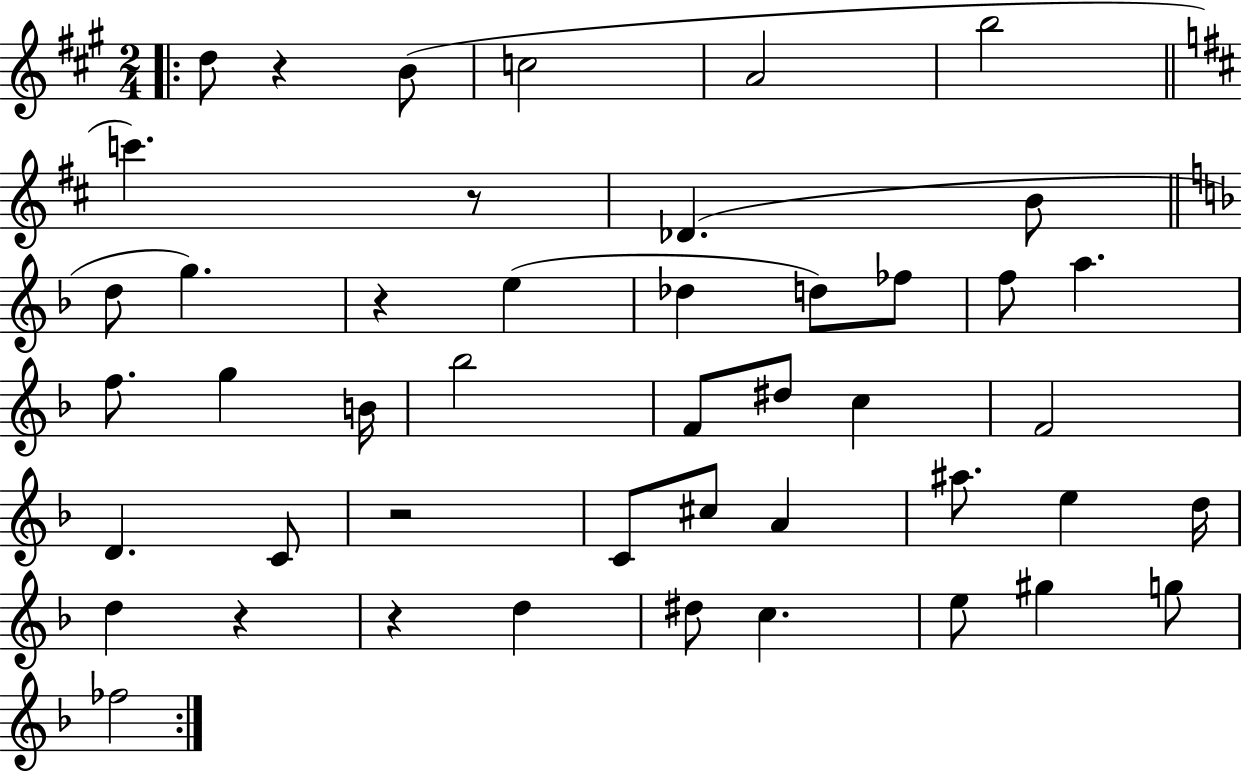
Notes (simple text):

D5/e R/q B4/e C5/h A4/h B5/h C6/q. R/e Db4/q. B4/e D5/e G5/q. R/q E5/q Db5/q D5/e Fb5/e F5/e A5/q. F5/e. G5/q B4/s Bb5/h F4/e D#5/e C5/q F4/h D4/q. C4/e R/h C4/e C#5/e A4/q A#5/e. E5/q D5/s D5/q R/q R/q D5/q D#5/e C5/q. E5/e G#5/q G5/e Fb5/h